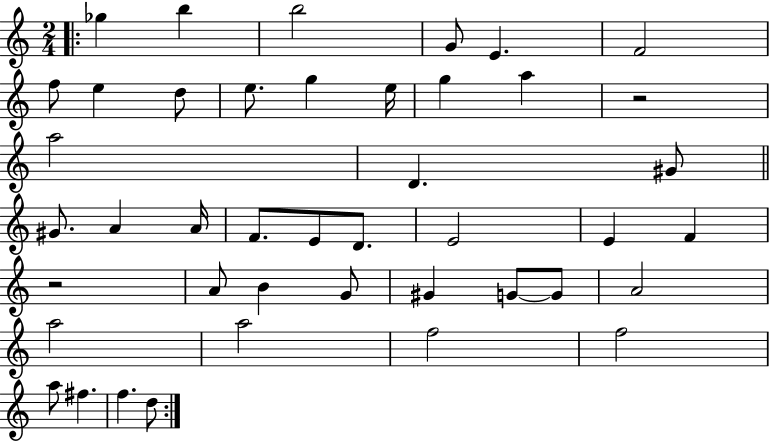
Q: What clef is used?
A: treble